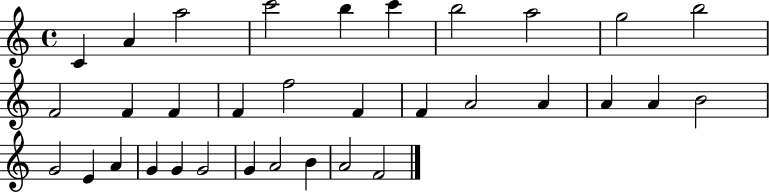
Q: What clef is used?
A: treble